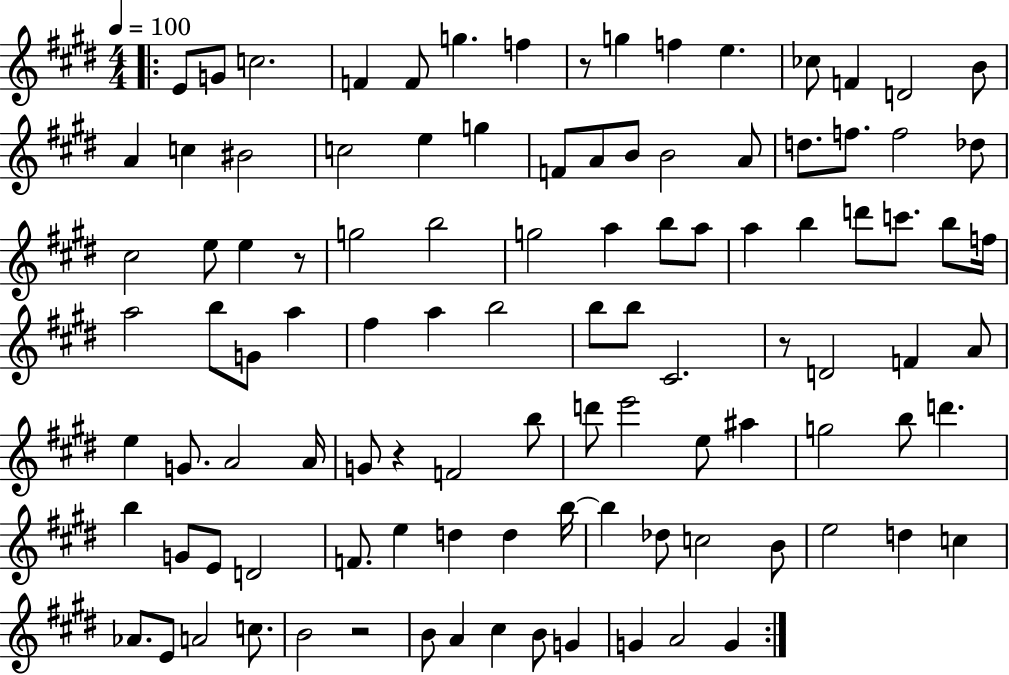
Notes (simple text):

E4/e G4/e C5/h. F4/q F4/e G5/q. F5/q R/e G5/q F5/q E5/q. Cb5/e F4/q D4/h B4/e A4/q C5/q B#4/h C5/h E5/q G5/q F4/e A4/e B4/e B4/h A4/e D5/e. F5/e. F5/h Db5/e C#5/h E5/e E5/q R/e G5/h B5/h G5/h A5/q B5/e A5/e A5/q B5/q D6/e C6/e. B5/e F5/s A5/h B5/e G4/e A5/q F#5/q A5/q B5/h B5/e B5/e C#4/h. R/e D4/h F4/q A4/e E5/q G4/e. A4/h A4/s G4/e R/q F4/h B5/e D6/e E6/h E5/e A#5/q G5/h B5/e D6/q. B5/q G4/e E4/e D4/h F4/e. E5/q D5/q D5/q B5/s B5/q Db5/e C5/h B4/e E5/h D5/q C5/q Ab4/e. E4/e A4/h C5/e. B4/h R/h B4/e A4/q C#5/q B4/e G4/q G4/q A4/h G4/q